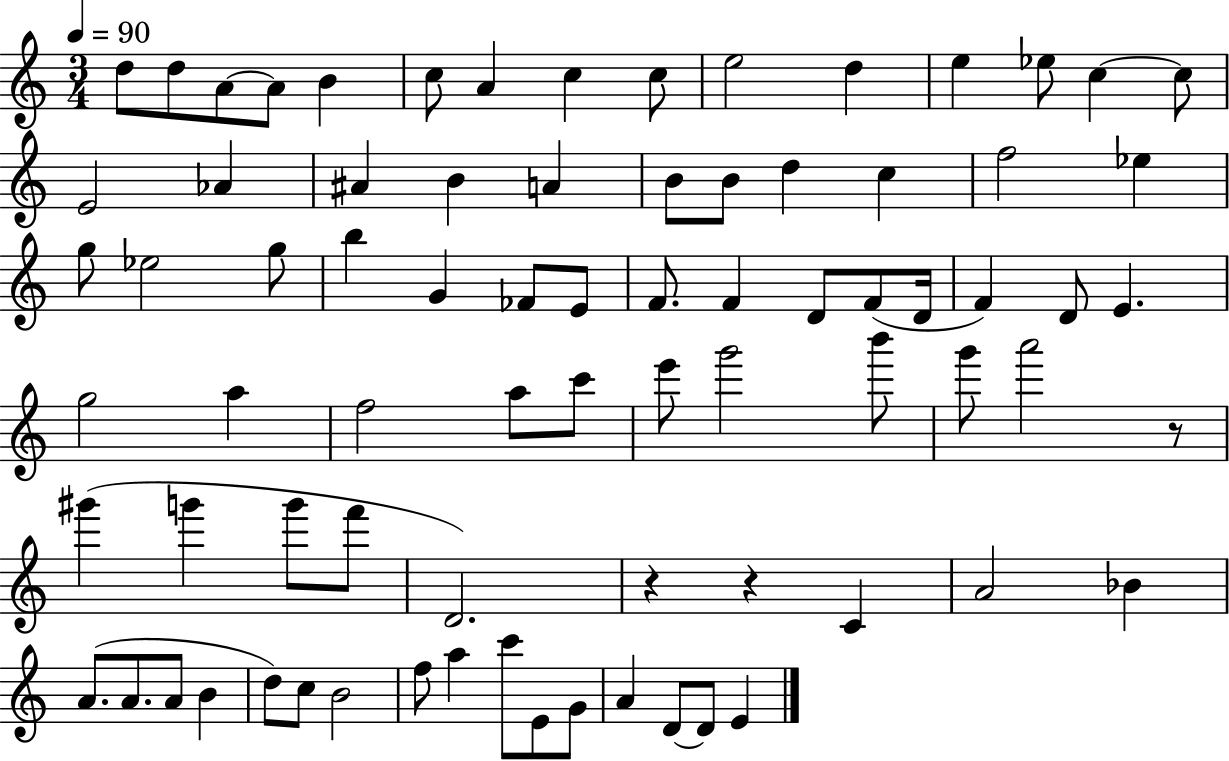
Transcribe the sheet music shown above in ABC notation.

X:1
T:
M:3/4
L:1/8
Q:1/4=90
K:C
d d A- A B2 | c A2 c2 c | e4 d2 | e2 _e c2- c |
E4 _A2 | ^A2 B2 =A2 | B B d2 c2 | f4 _e2 |
g _e4 g | b2 G2 _F E | F3/2 F2 D (F D/2 | F2) D E3 |
g4 a2 | f4 a c' | e' g'4 b' | g' a'4 z |
(^g'2 =g'2 =g' f' | D6) | z2 z2 C2 | A4 _B2 |
(A3/2 A3/2 A B2 | d) c B4 | f a2 c' E G | A2 D- D E2 |]